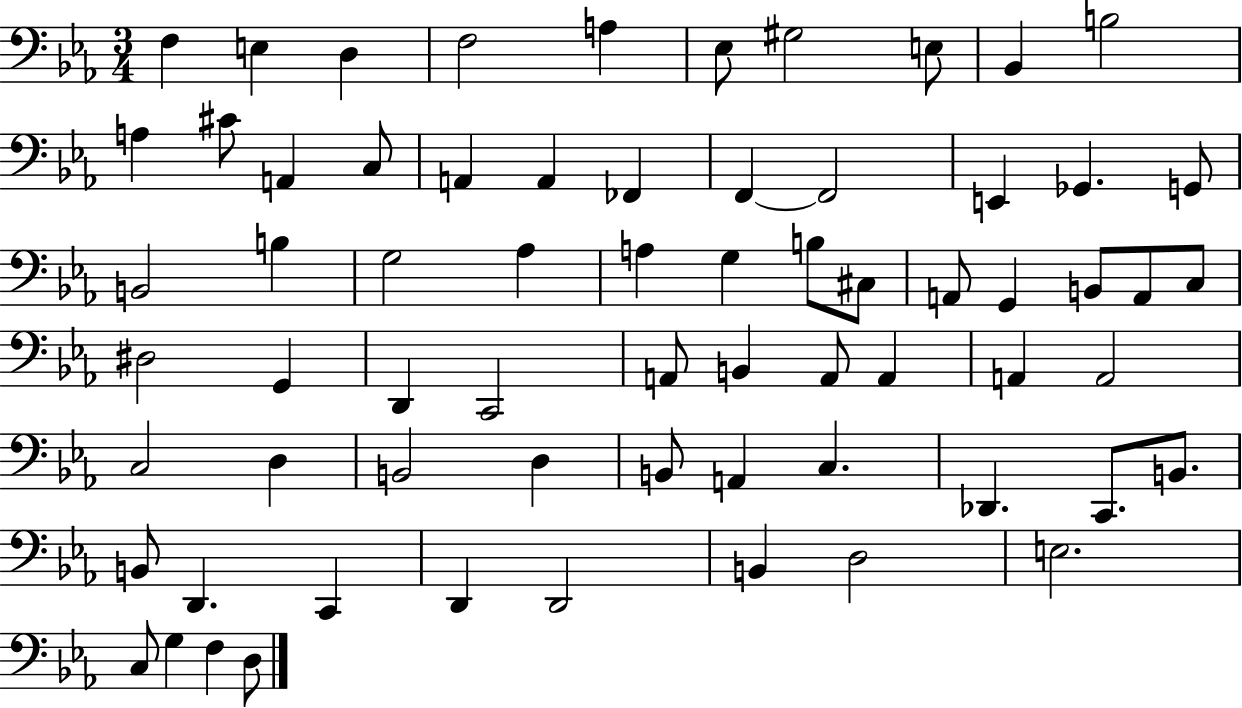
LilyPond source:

{
  \clef bass
  \numericTimeSignature
  \time 3/4
  \key ees \major
  f4 e4 d4 | f2 a4 | ees8 gis2 e8 | bes,4 b2 | \break a4 cis'8 a,4 c8 | a,4 a,4 fes,4 | f,4~ f,2 | e,4 ges,4. g,8 | \break b,2 b4 | g2 aes4 | a4 g4 b8 cis8 | a,8 g,4 b,8 a,8 c8 | \break dis2 g,4 | d,4 c,2 | a,8 b,4 a,8 a,4 | a,4 a,2 | \break c2 d4 | b,2 d4 | b,8 a,4 c4. | des,4. c,8. b,8. | \break b,8 d,4. c,4 | d,4 d,2 | b,4 d2 | e2. | \break c8 g4 f4 d8 | \bar "|."
}